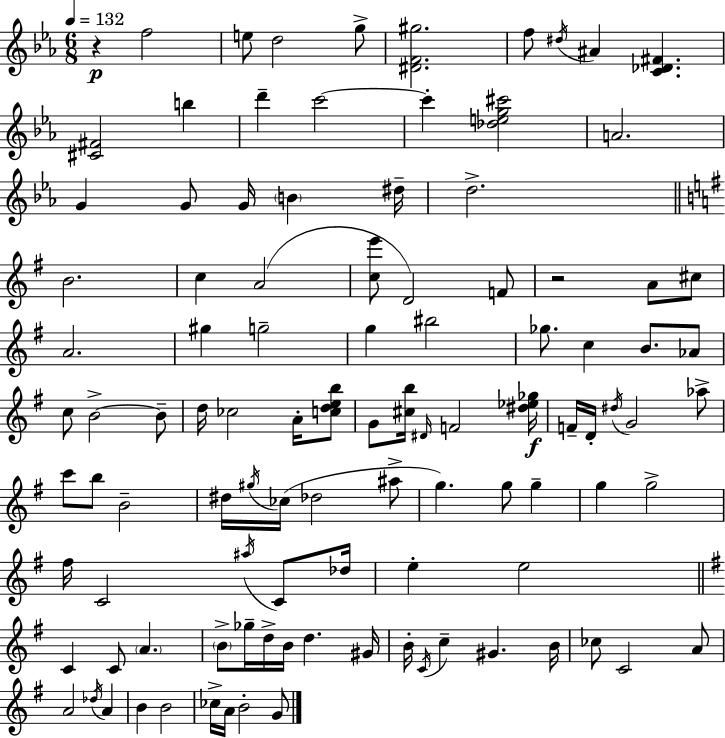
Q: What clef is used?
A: treble